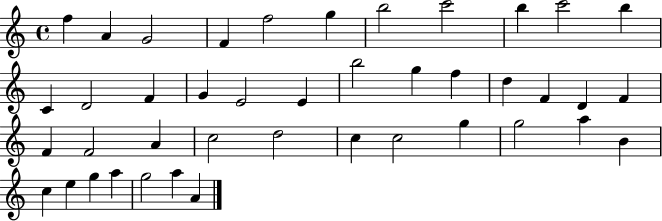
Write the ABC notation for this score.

X:1
T:
M:C
L:1/8
K:C
f2 A2 G4 | F2 f4 g2 | b4 c'4 | b2 c'4 b2 |
C2 D4 F2 | G2 E4 E2 | b4 g2 f2 | d2 F2 D2 F2 |
F2 F4 A2 | c4 d4 | c2 c4 g2 | g4 a2 B2 |
c2 e2 g2 a2 | g4 a2 A2 |]